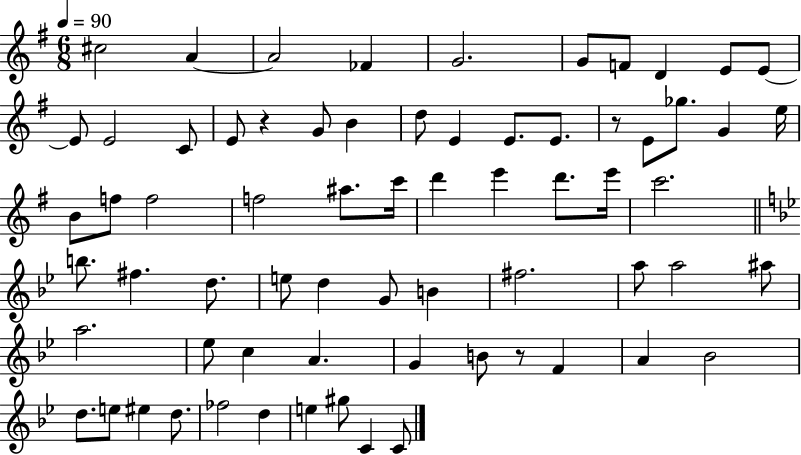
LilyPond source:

{
  \clef treble
  \numericTimeSignature
  \time 6/8
  \key g \major
  \tempo 4 = 90
  cis''2 a'4~ | a'2 fes'4 | g'2. | g'8 f'8 d'4 e'8 e'8~ | \break e'8 e'2 c'8 | e'8 r4 g'8 b'4 | d''8 e'4 e'8. e'8. | r8 e'8 ges''8. g'4 e''16 | \break b'8 f''8 f''2 | f''2 ais''8. c'''16 | d'''4 e'''4 d'''8. e'''16 | c'''2. | \break \bar "||" \break \key bes \major b''8. fis''4. d''8. | e''8 d''4 g'8 b'4 | fis''2. | a''8 a''2 ais''8 | \break a''2. | ees''8 c''4 a'4. | g'4 b'8 r8 f'4 | a'4 bes'2 | \break d''8. e''8 eis''4 d''8. | fes''2 d''4 | e''4 gis''8 c'4 c'8 | \bar "|."
}